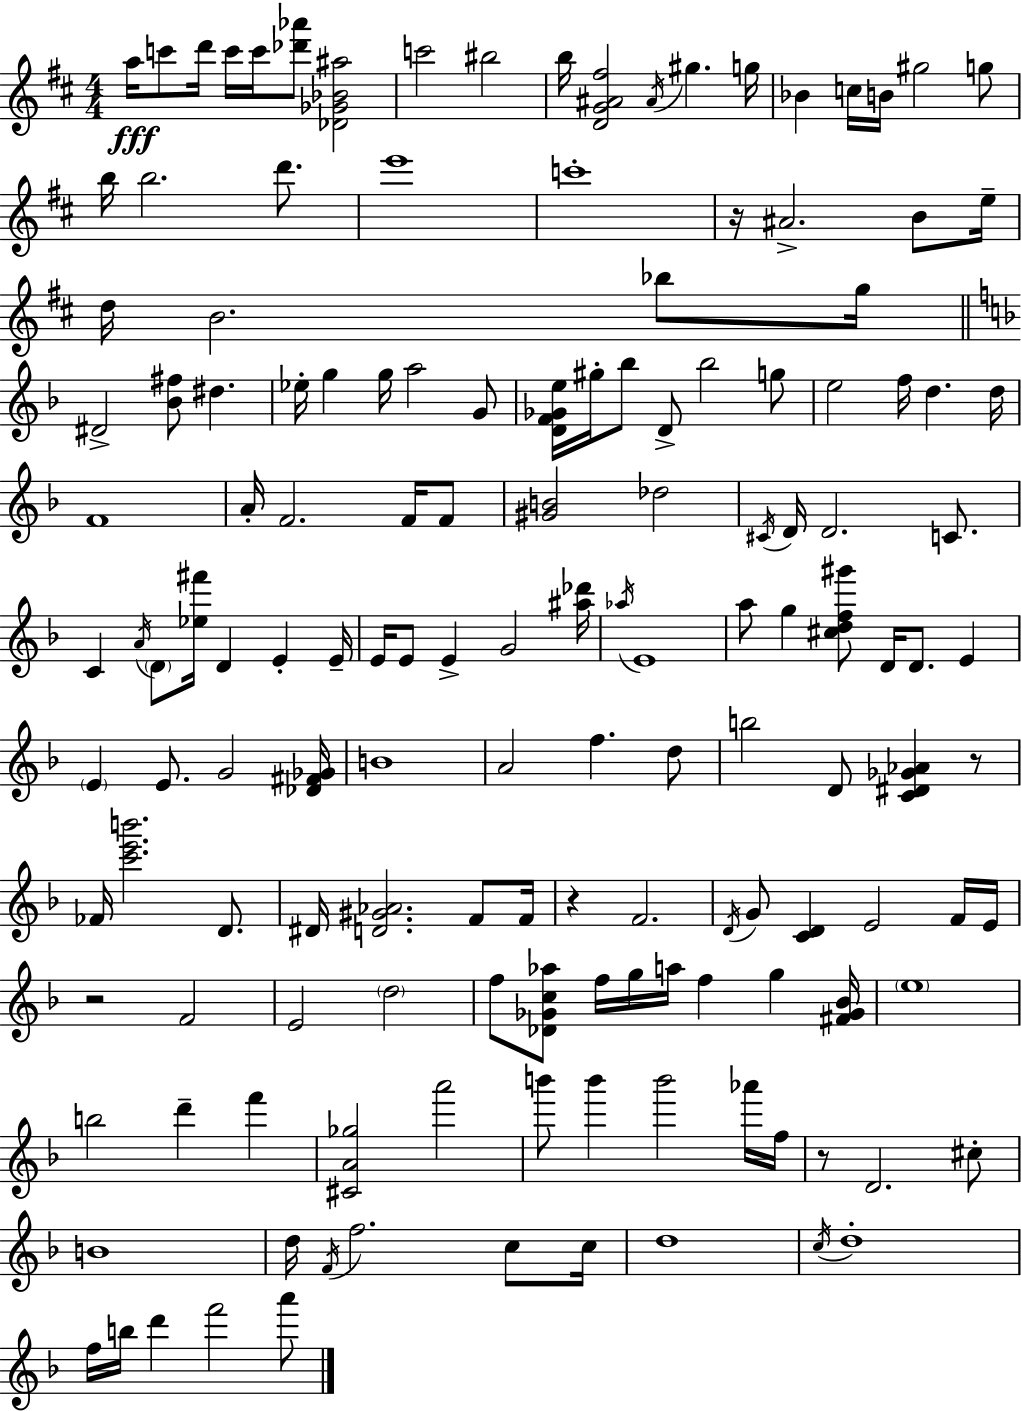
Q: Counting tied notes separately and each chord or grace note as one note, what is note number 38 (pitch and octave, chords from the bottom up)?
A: A5